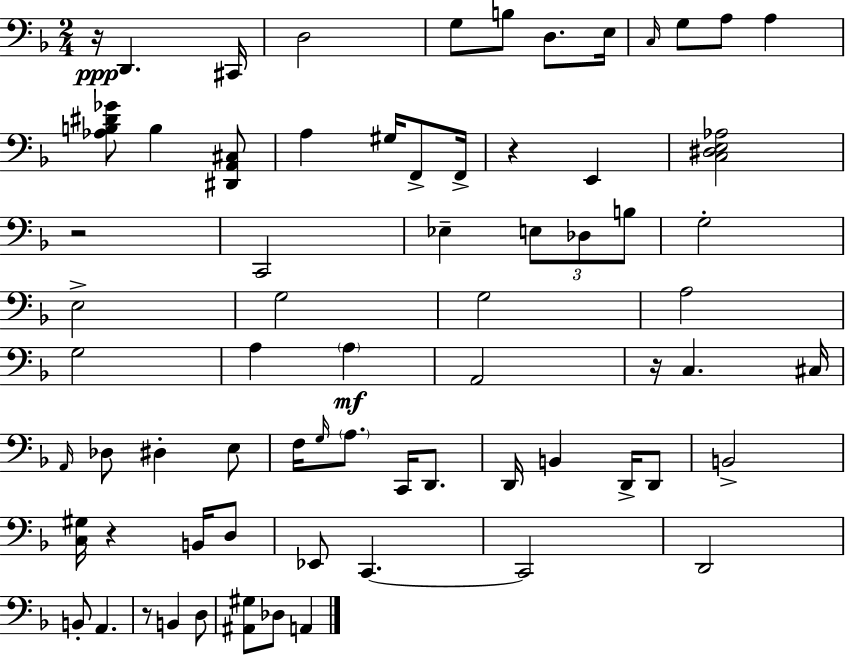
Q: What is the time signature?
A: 2/4